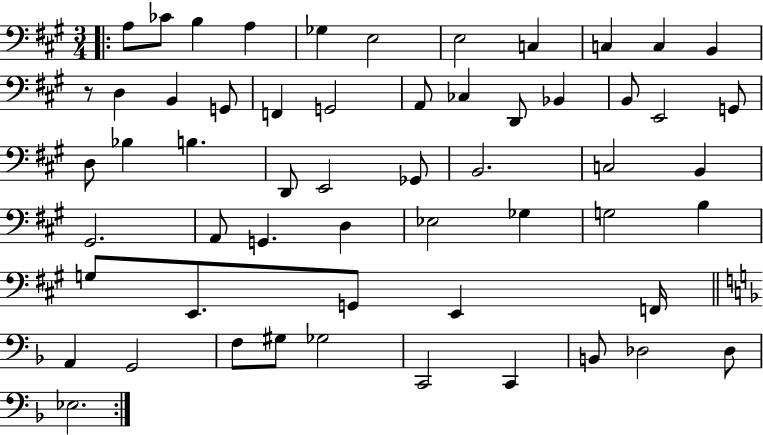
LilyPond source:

{
  \clef bass
  \numericTimeSignature
  \time 3/4
  \key a \major
  \repeat volta 2 { \bar ".|:" a8 ces'8 b4 a4 | ges4 e2 | e2 c4 | c4 c4 b,4 | \break r8 d4 b,4 g,8 | f,4 g,2 | a,8 ces4 d,8 bes,4 | b,8 e,2 g,8 | \break d8 bes4 b4. | d,8 e,2 ges,8 | b,2. | c2 b,4 | \break gis,2. | a,8 g,4. d4 | ees2 ges4 | g2 b4 | \break g8 e,8. g,8 e,4 f,16 | \bar "||" \break \key f \major a,4 g,2 | f8 gis8 ges2 | c,2 c,4 | b,8 des2 des8 | \break ees2. | }
}